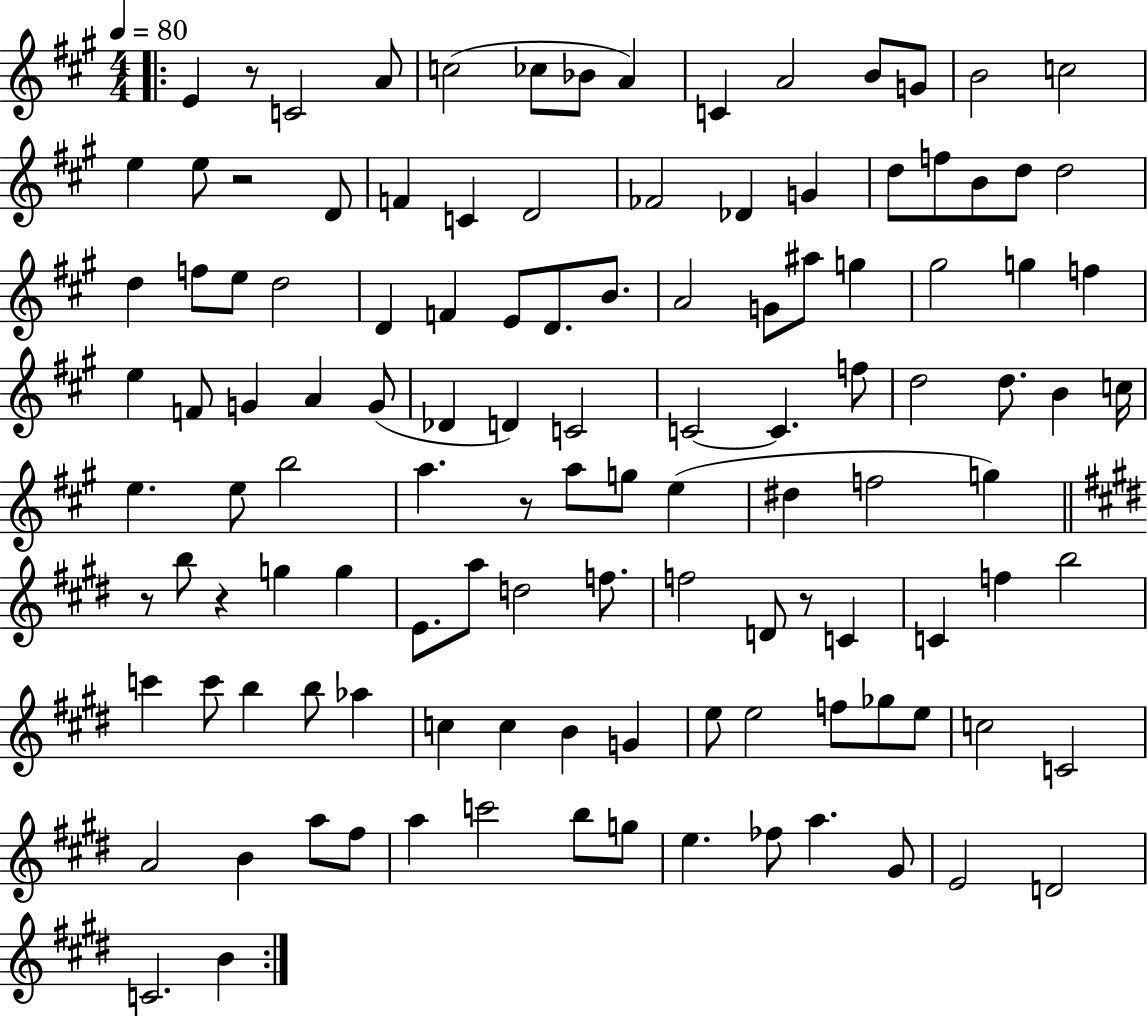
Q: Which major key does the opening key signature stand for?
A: A major